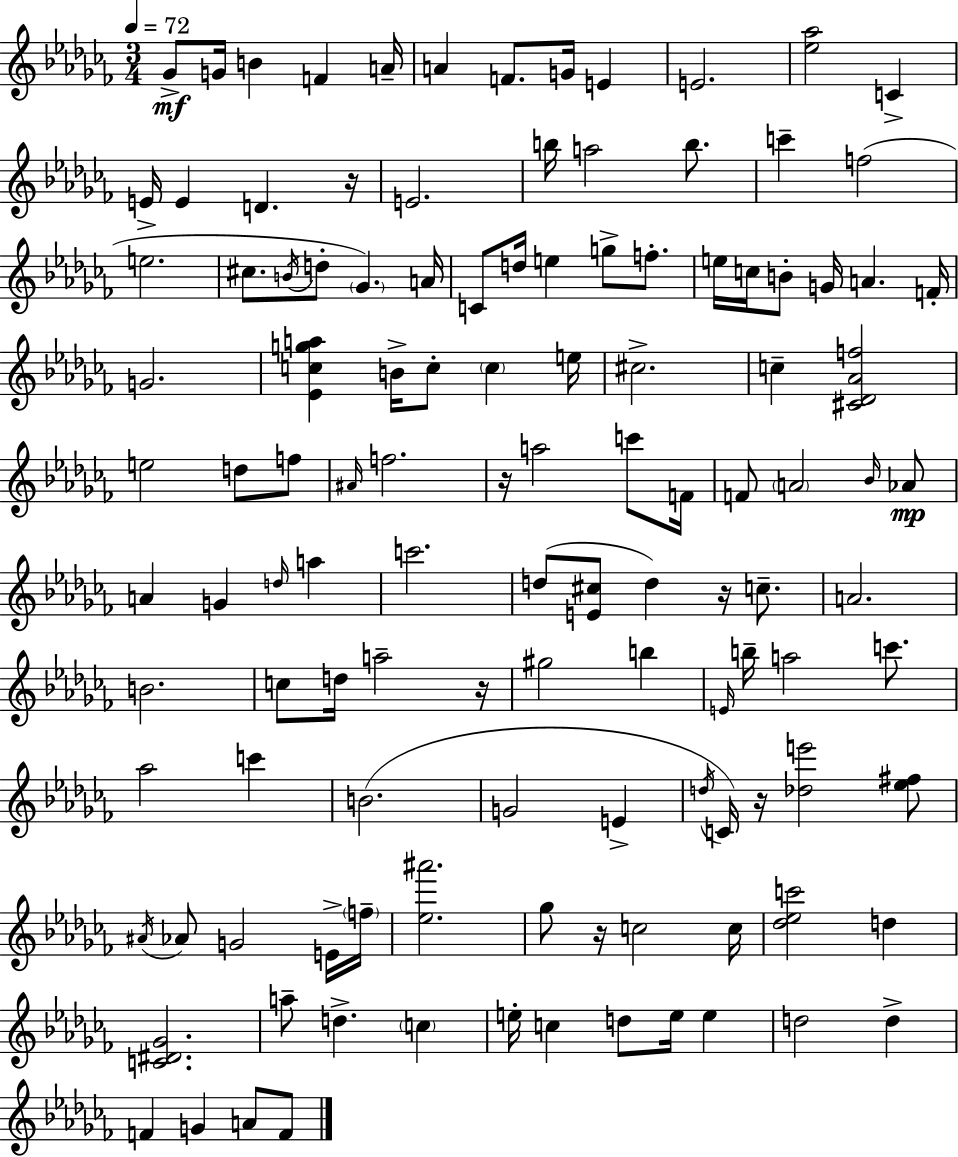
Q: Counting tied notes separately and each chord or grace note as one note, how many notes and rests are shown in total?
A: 120